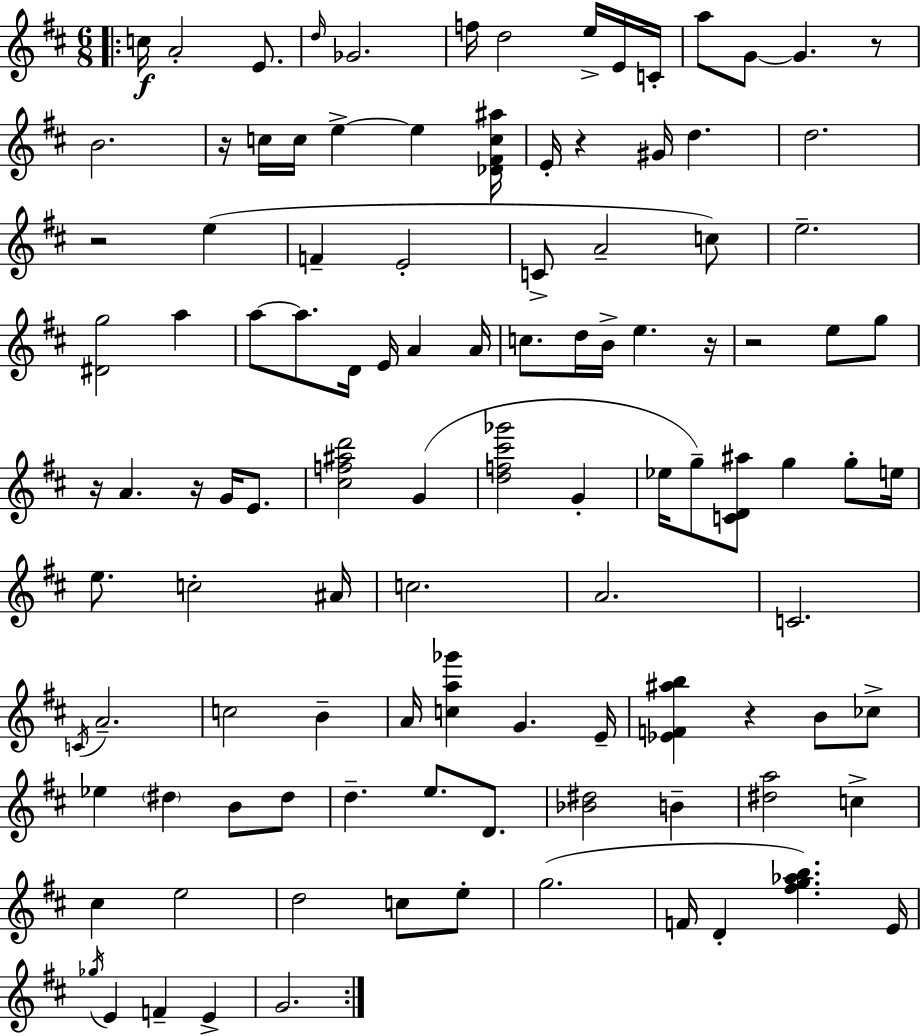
{
  \clef treble
  \numericTimeSignature
  \time 6/8
  \key d \major
  \repeat volta 2 { \bar ".|:" c''16\f a'2-. e'8. | \grace { d''16 } ges'2. | f''16 d''2 e''16-> e'16 c'16-. | a''8 g'8~ g'4. r8 | \break b'2. | r16 c''16 c''16 e''4->~ e''4 <des' fis' c'' ais''>16 | e'16-. r4 gis'16 d''4. | d''2. | \break r2 e''4( | f'4-- e'2-. | c'8-> a'2-- c''8) | e''2.-- | \break <dis' g''>2 a''4 | a''8~ a''8. d'16 e'16 a'4 a'16 | c''8. d''16 b'16-> e''4. r16 | r2 e''8 g''8 | \break r16 a'4. r16 g'16 e'8. | <cis'' f'' ais'' d'''>2 g'4( | <d'' f'' cis''' ges'''>2 g'4-. | ees''16 g''8--) <c' d' ais''>8 g''4 g''8-. e''16 | \break e''8. c''2-. ais'16 | c''2. | a'2. | c'2. | \break \acciaccatura { c'16 } a'2.-- | c''2 b'4-- | a'16 <c'' a'' ges'''>4 g'4. e'16-- | <ees' f' ais'' b''>4 r4 b'8 ces''8-> | \break ees''4 \parenthesize dis''4 b'8 dis''8 | d''4.-- e''8. d'8. | <bes' dis''>2 b'4-- | <dis'' a''>2 c''4-> | \break cis''4 e''2 | d''2 c''8 e''8-. | g''2.( | f'16 d'4-. <fis'' g'' aes'' b''>4.) e'16 | \break \acciaccatura { ges''16 } e'4 f'4-- e'4-> | g'2. | }
}